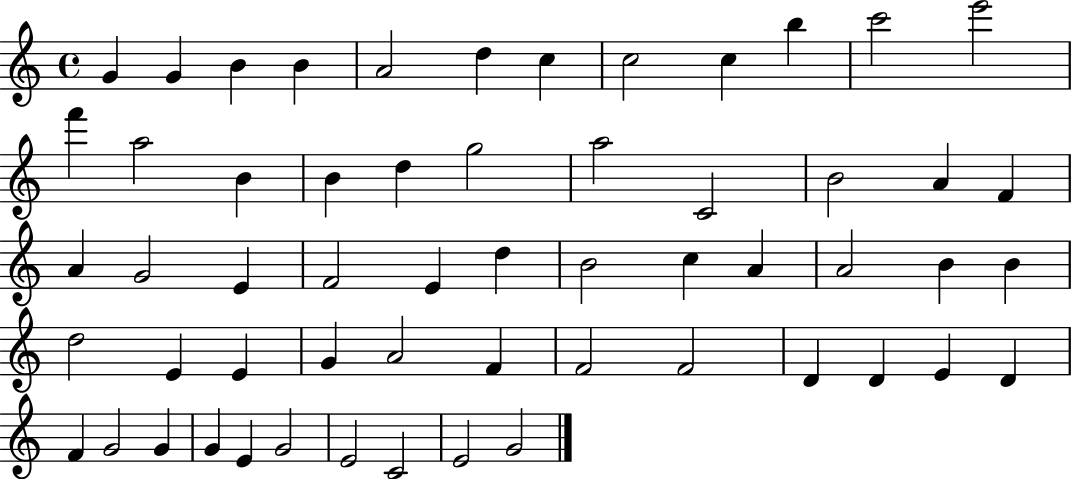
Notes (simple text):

G4/q G4/q B4/q B4/q A4/h D5/q C5/q C5/h C5/q B5/q C6/h E6/h F6/q A5/h B4/q B4/q D5/q G5/h A5/h C4/h B4/h A4/q F4/q A4/q G4/h E4/q F4/h E4/q D5/q B4/h C5/q A4/q A4/h B4/q B4/q D5/h E4/q E4/q G4/q A4/h F4/q F4/h F4/h D4/q D4/q E4/q D4/q F4/q G4/h G4/q G4/q E4/q G4/h E4/h C4/h E4/h G4/h